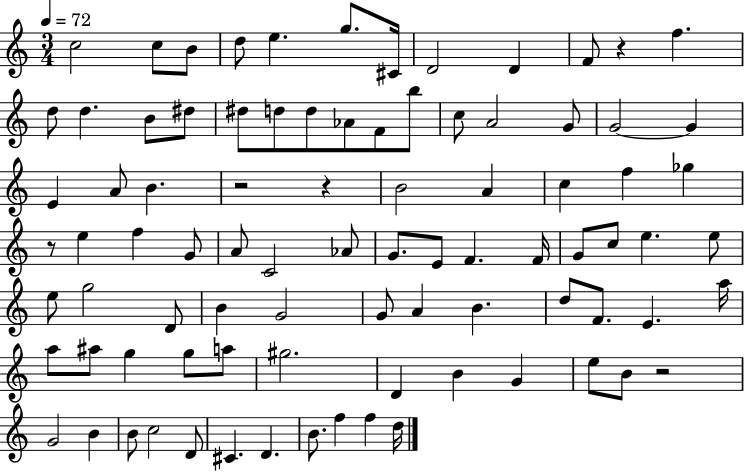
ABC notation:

X:1
T:
M:3/4
L:1/8
Q:1/4=72
K:C
c4 c B | d e3 g3/2 ^C/2 | D4 D2 | F z2 f3 |
d d3 B ^d | ^d =d =d _A F b | c A4 G | G4- G2 |
E2 A B3 | z4 z2 | B4 A2 | c2 f2 _g2 |
z e2 f2 G | A C4 _A | G3/2 E F3 F/2 | G c e3 e |
e g4 D | B2 G4 | G A2 B3 | d F3/2 E3 a/2 |
a ^a g2 g =a | ^g6 | D2 B2 G2 | e B z4 |
G4 B2 | B c4 D | ^C3 D3 | B3/2 f2 f2 d/2 |]